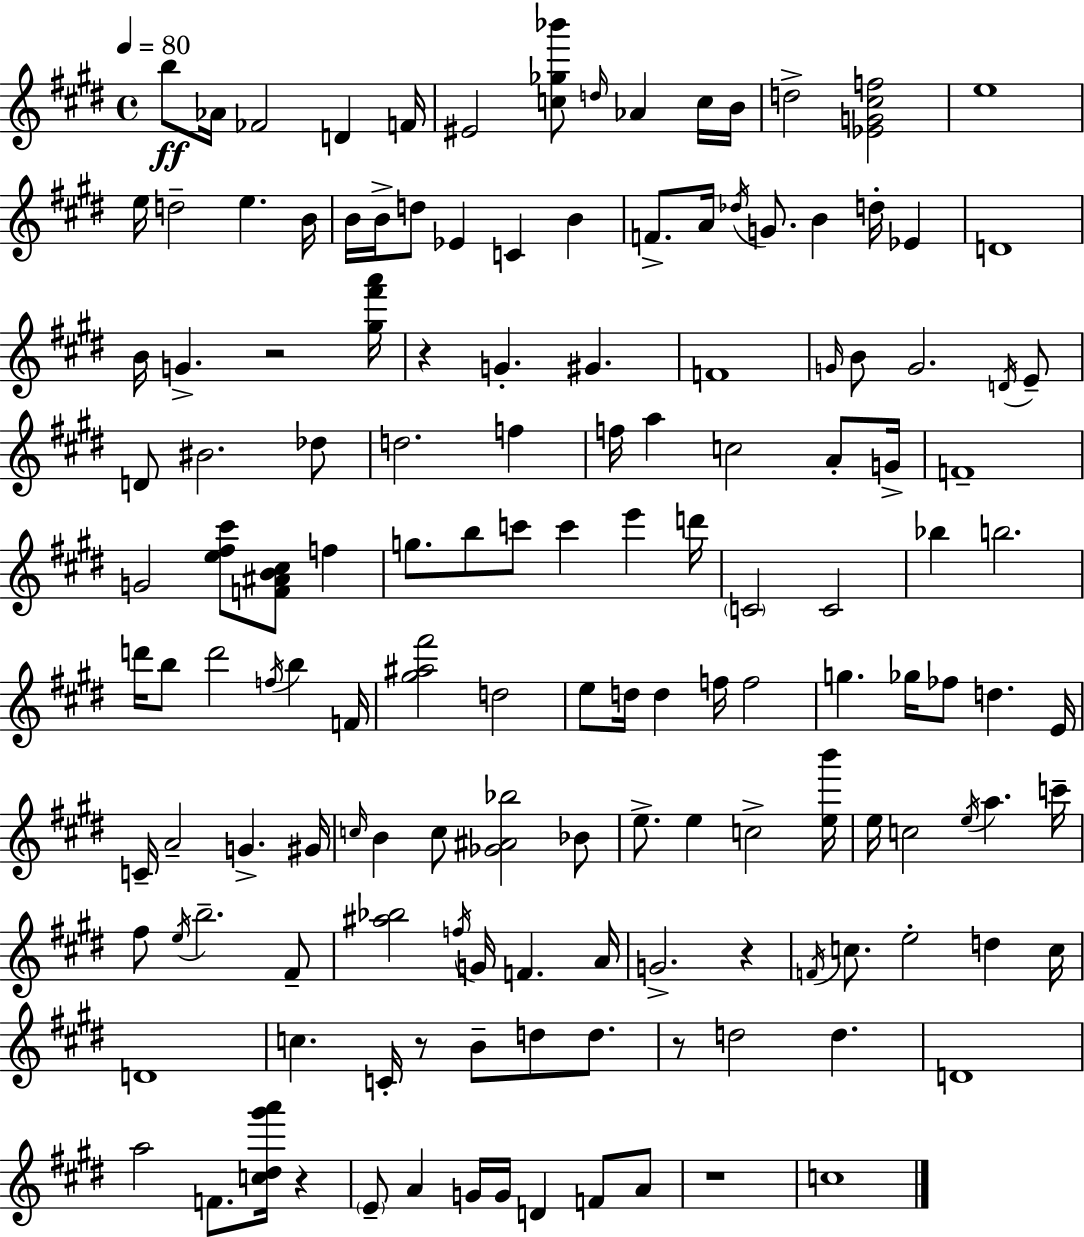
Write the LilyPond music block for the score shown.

{
  \clef treble
  \time 4/4
  \defaultTimeSignature
  \key e \major
  \tempo 4 = 80
  b''8\ff aes'16 fes'2 d'4 f'16 | eis'2 <c'' ges'' bes'''>8 \grace { d''16 } aes'4 c''16 b'16 | d''2-> <ees' g' cis'' f''>2 | e''1 | \break e''16 d''2-- e''4. b'16 | b'16 b'16-> d''8 ees'4 c'4 b'4 | f'8.-> a'16 \acciaccatura { des''16 } g'8. b'4 d''16-. ees'4 | d'1 | \break b'16 g'4.-> r2 <gis'' fis''' a'''>16 | r4 g'4.-. gis'4. | f'1 | \grace { g'16 } b'8 g'2. \acciaccatura { d'16 } e'8-- | \break d'8 bis'2. des''8 | d''2. f''4 | f''16 a''4 c''2 a'8-. g'16-> | f'1-- | \break g'2 <e'' fis'' cis'''>8 <f' ais' b' cis''>8 f''4 | g''8. b''8 c'''8 c'''4 e'''4 d'''16 | \parenthesize c'2 c'2 | bes''4 b''2. | \break d'''16 b''8 d'''2 \acciaccatura { f''16 } b''4 f'16 | <gis'' ais'' fis'''>2 d''2 | e''8 d''16 d''4 f''16 f''2 | g''4. ges''16 fes''8 d''4. e'16 | \break c'16-- a'2-- g'4.-> gis'16 | \grace { c''16 } b'4 c''8 <ges' ais' bes''>2 bes'8 | e''8.-> e''4 c''2-> <e'' b'''>16 | e''16 c''2 \acciaccatura { e''16 } a''4. c'''16-- | \break fis''8 \acciaccatura { e''16 } b''2.-- fis'8-- | <ais'' bes''>2 \acciaccatura { f''16 } g'16 f'4. a'16 | g'2.-> r4 | \acciaccatura { f'16 } c''8. e''2-. d''4 c''16 | \break d'1 | c''4. c'16-. r8 b'8-- d''8 d''8. | r8 d''2 d''4. | d'1 | \break a''2 f'8. <c'' dis'' gis''' a'''>16 r4 | \parenthesize e'8-- a'4 g'16 g'16 d'4 f'8 a'8 | r1 | c''1 | \break \bar "|."
}